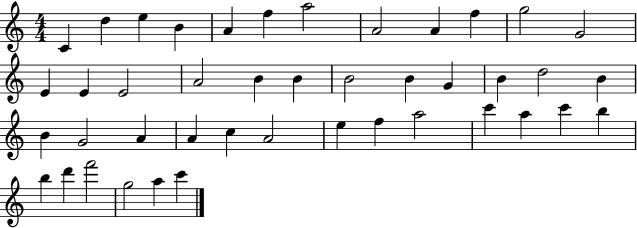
C4/q D5/q E5/q B4/q A4/q F5/q A5/h A4/h A4/q F5/q G5/h G4/h E4/q E4/q E4/h A4/h B4/q B4/q B4/h B4/q G4/q B4/q D5/h B4/q B4/q G4/h A4/q A4/q C5/q A4/h E5/q F5/q A5/h C6/q A5/q C6/q B5/q B5/q D6/q F6/h G5/h A5/q C6/q